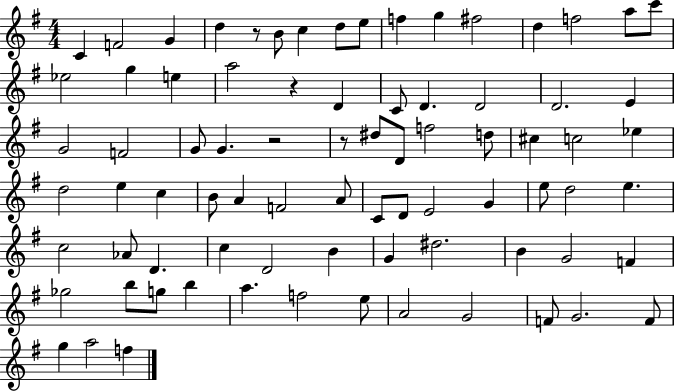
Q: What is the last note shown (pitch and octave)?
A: F5